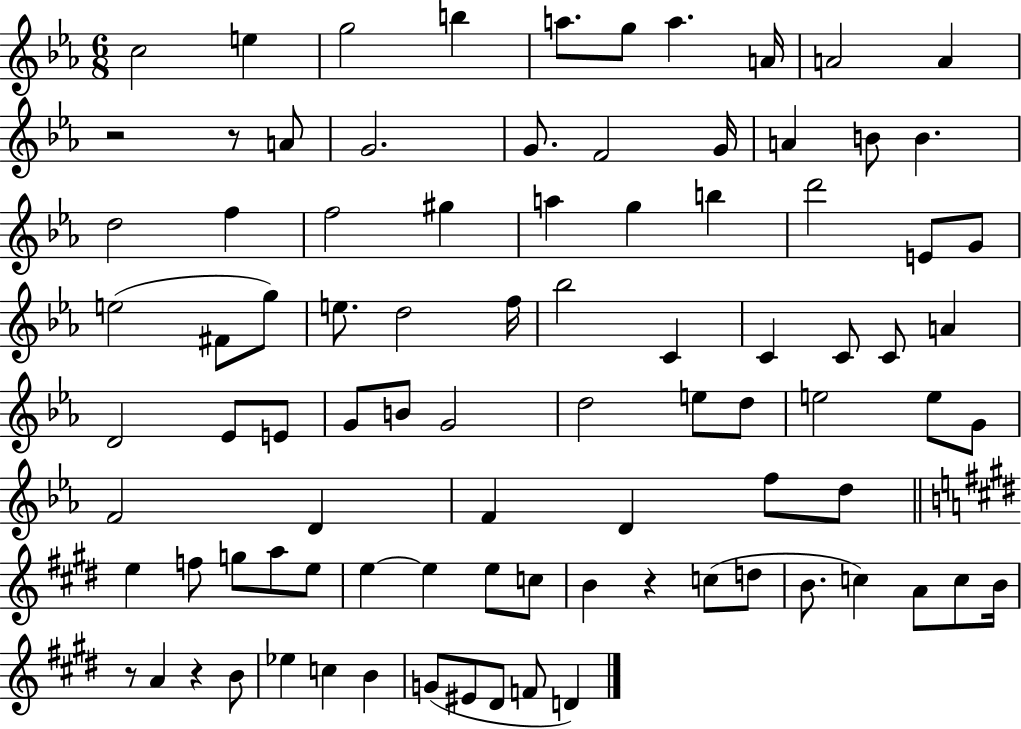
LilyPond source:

{
  \clef treble
  \numericTimeSignature
  \time 6/8
  \key ees \major
  c''2 e''4 | g''2 b''4 | a''8. g''8 a''4. a'16 | a'2 a'4 | \break r2 r8 a'8 | g'2. | g'8. f'2 g'16 | a'4 b'8 b'4. | \break d''2 f''4 | f''2 gis''4 | a''4 g''4 b''4 | d'''2 e'8 g'8 | \break e''2( fis'8 g''8) | e''8. d''2 f''16 | bes''2 c'4 | c'4 c'8 c'8 a'4 | \break d'2 ees'8 e'8 | g'8 b'8 g'2 | d''2 e''8 d''8 | e''2 e''8 g'8 | \break f'2 d'4 | f'4 d'4 f''8 d''8 | \bar "||" \break \key e \major e''4 f''8 g''8 a''8 e''8 | e''4~ e''4 e''8 c''8 | b'4 r4 c''8( d''8 | b'8. c''4) a'8 c''8 b'16 | \break r8 a'4 r4 b'8 | ees''4 c''4 b'4 | g'8( eis'8 dis'8 f'8 d'4) | \bar "|."
}